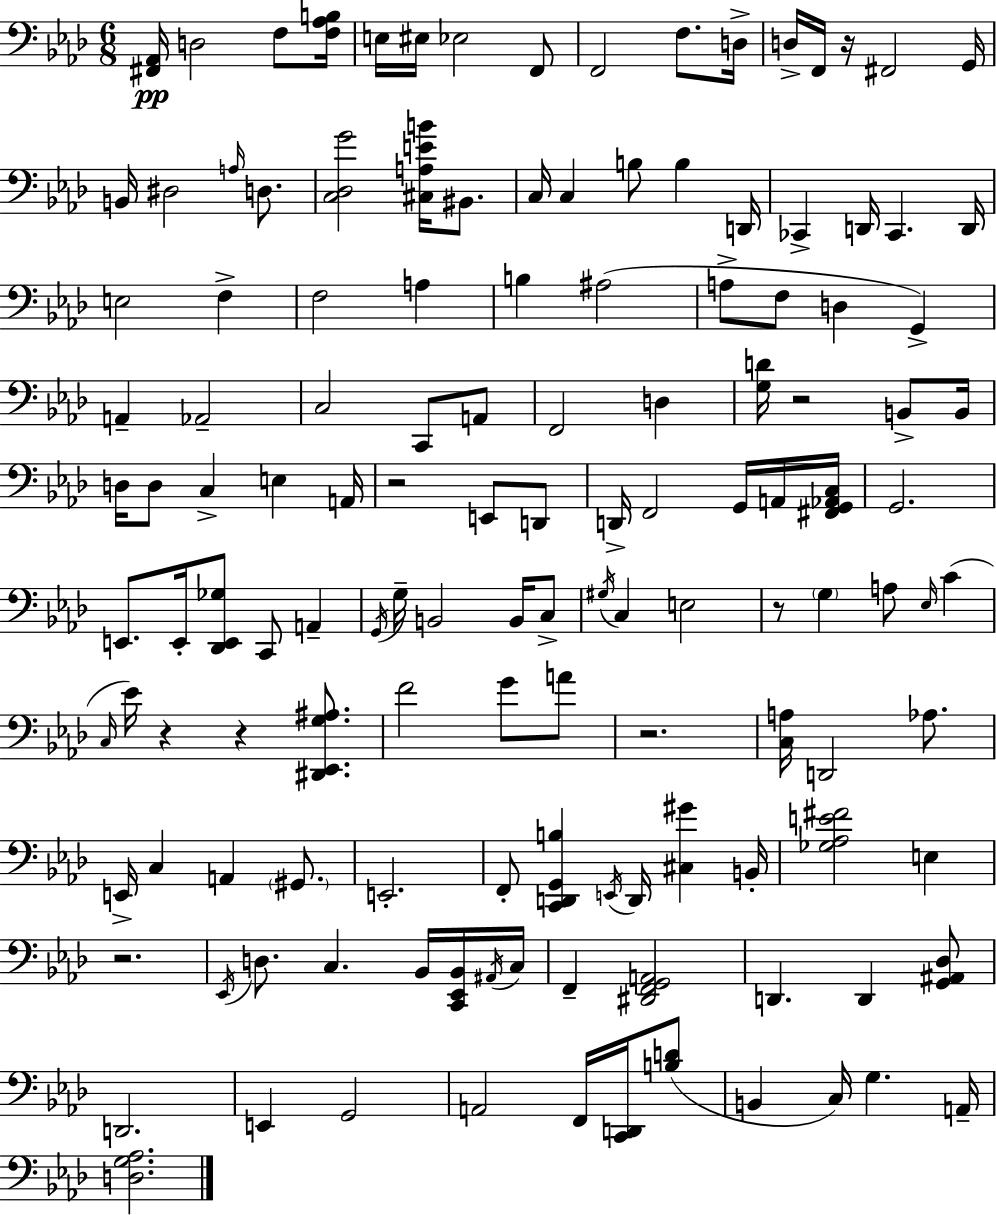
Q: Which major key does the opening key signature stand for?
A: Ab major